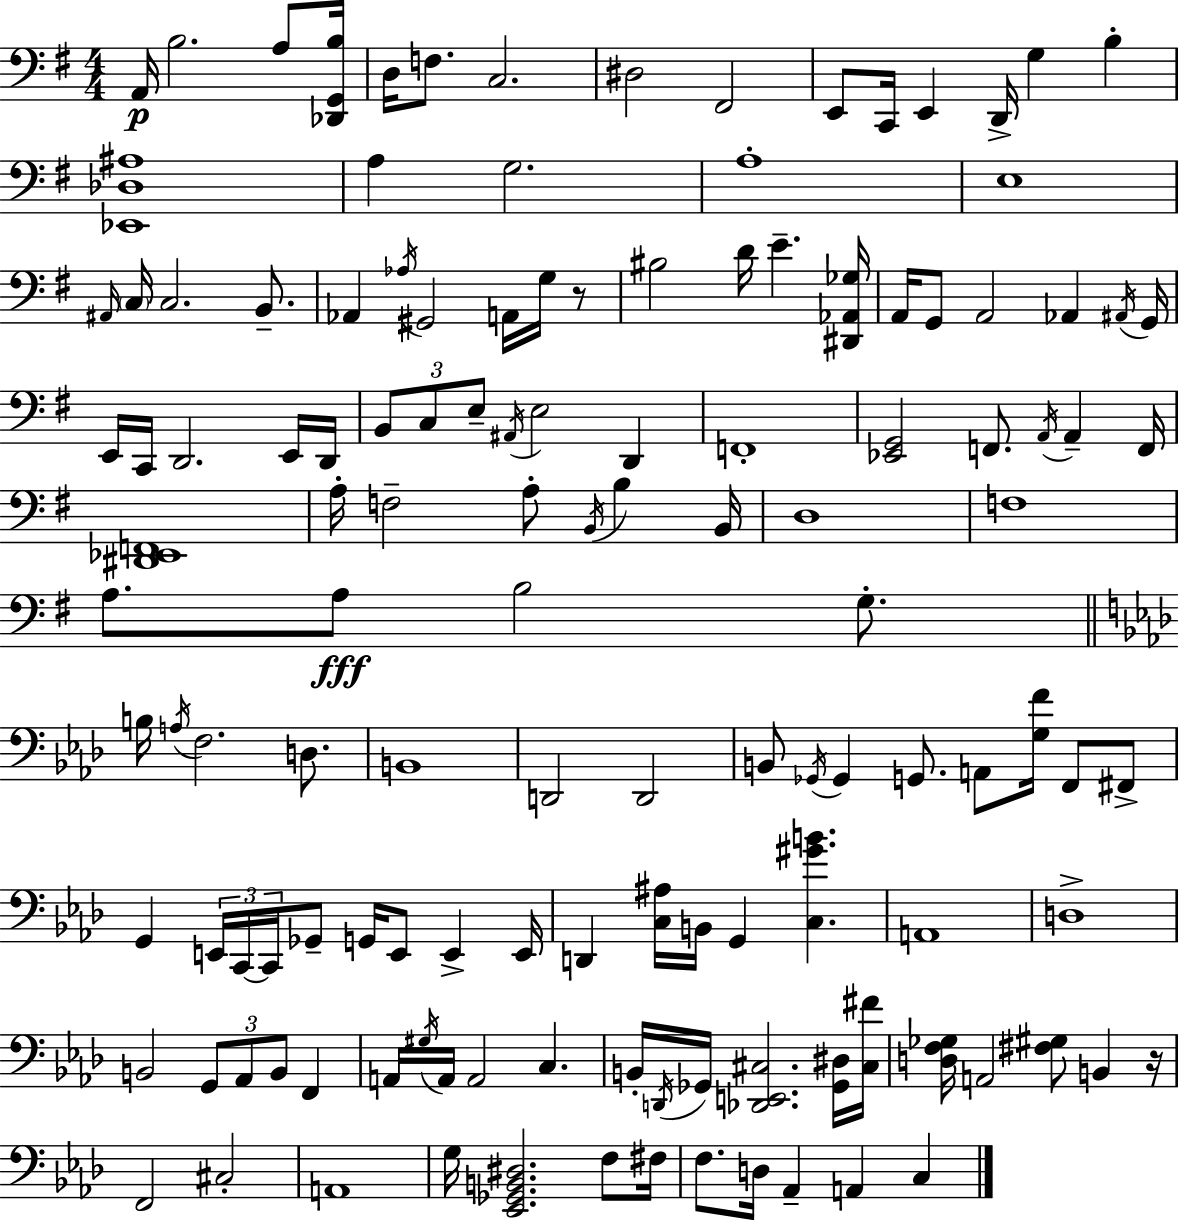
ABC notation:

X:1
T:
M:4/4
L:1/8
K:Em clef=bass
!p!A,,/2 B,6 A, [_D,,G,,B,]/2 | D,/2 =F,3/2 C,6 | ^D,4 F,,4 | E,, C,,/2 E,,2 !accent!D,,/2 G,2 .B,2 |
[_E,,_D,^A,]8 | A,2 G,6 | .A,8 | E,8 |
{^A,,/2} C,/2 C,6 !tenuto!B,,3/2 | _A,,2 {/_A,/2} ^G,,4 =A,,/2 =G,/2 z | ^B,4 D/2 !tenuto!E3 [^D,,_A,,_G,]/2 | A,,/2 G,, A,,4 _A,,2 {/^A,,/2} G,,/2 |
E,,/2 C,,/2 D,,6 E,,/2 D,,/2 | (3B,, C, !tenuto!E, {/^A,,/2} E,4 D,,2 | .=F,,8 | [_E,,G,,]4 =F,,3/2 {/A,,/2} !tenuto!A,,2 =F,,/2 |
[^D,,_E,,=F,,]8 | .A,/2 !tenuto!=F,4 .A, {/B,,/2} B,2 B,,/2 | D,8 | =F,8 |
A,3/2 !fff!A, B,4 .G,3/2 ||
K:Ab clef=bass
=B,/2 {/=A,/2} F,6 =D,3/2 | =B,,8 | =D,,4 =D,,4 | =B,, {/_G,,/2} _G,,2 =G,,3/2 =A,, [=G,F]/2 F,, !accent!^F,, |
G,,2 (3=E,,/2 C,,/2- C,,/2 !tenuto!_G,, =G,,/2 =E,, !accent!=E,,2 =E,,/2 | =D,,2 [C,^A,]/2 =B,,/2 G,,2 [C,^G=B]3 | =A,,8 | !accent!=D,8 |
=B,,4 (3G,, A,, =B,, F,,2 | =A,,/2 {/^G,/2} =A,,/2 =A,,4 C,3 | .=B,,/2 {/=D,,/2} _G,,/2 [_D,,=E,,^C,]6 [_G,,^D,]/2 [^C,^F]/2 | [=D,F,_G,]/2 =A,,4 [^F,^G,] =B,,2 z/2 |
F,,4 .^C,4 | =A,,8 | G,/2 [E,,_G,,=B,,^D,]6 F, ^F,/2 | F,3/2 =D,/2 !tenuto!A,,2 =A,,2 C,2 |]